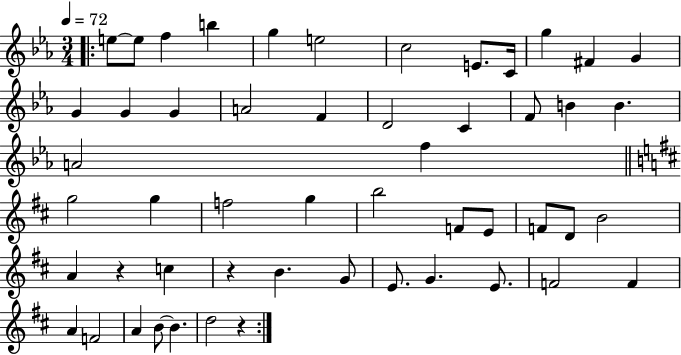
{
  \clef treble
  \numericTimeSignature
  \time 3/4
  \key ees \major
  \tempo 4 = 72
  \repeat volta 2 { \bar ".|:" e''8~ e''8 f''4 b''4 | g''4 e''2 | c''2 e'8. c'16 | g''4 fis'4 g'4 | \break g'4 g'4 g'4 | a'2 f'4 | d'2 c'4 | f'8 b'4 b'4. | \break a'2 f''4 | \bar "||" \break \key d \major g''2 g''4 | f''2 g''4 | b''2 f'8 e'8 | f'8 d'8 b'2 | \break a'4 r4 c''4 | r4 b'4. g'8 | e'8. g'4. e'8. | f'2 f'4 | \break a'4 f'2 | a'4 b'8~ b'4. | d''2 r4 | }
}